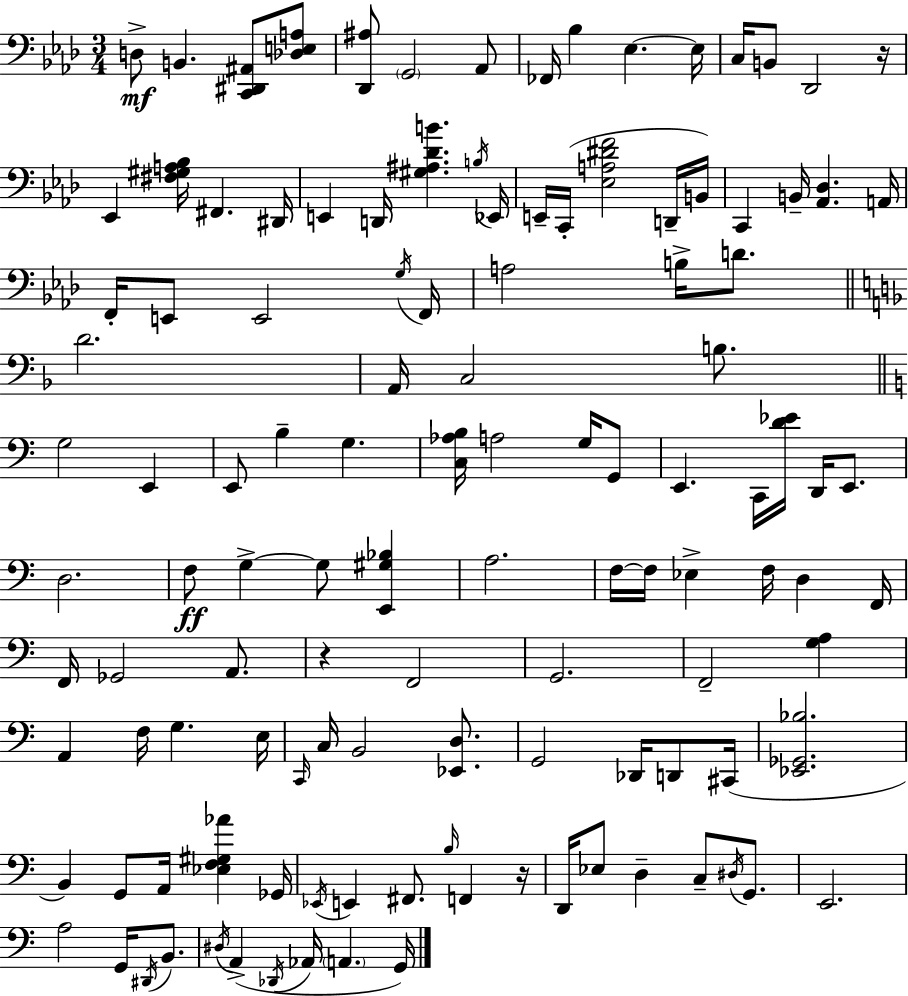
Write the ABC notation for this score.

X:1
T:
M:3/4
L:1/8
K:Fm clef=bass
!mf!!accent!=D, =B,,3 [C,,^D,,^A,,] [_D,=E,=A,] | [D,,^A,] G,,4 _A,, | _F,,/2 B,2 E,3- E,/2 | C,/2 =B,, D,,4 z/2 |
E,,2 [^F,^G,=A,B,]/2 ^F,,3 ^D,,/2 | =E,,2 =D,,/2 [^G,^A,_D=B]3 {/=B,/2} _E,,/2 | !tenuto!=E,,/2 (.C,,/2 [_E,=A,^DF]4 !tenuto!=D,,/2 =B,,/2) | C,,2 !tenuto!=B,,/2 [A,,D,]3 =A,,/2 |
.F,,/2 =E,, =E,,4 {/G,/2} F,,/2 | =A,4 !accent!=B,/2 =D3/2 ||
K:Dm clef=bass
D6 | A,,/2 C,4 =B,3/2 ||
K:Am clef=bass
G,4 E,,2 | E,, !tenuto!B,2 G,3 | [C,_A,B,]/2 =A,4 G,/2 G,, | E,,3 C,,/2 [D_E]/2 D,,/2 =E,,3/2 |
D,6 | !ff!F, !accent!G,2- G, [E,,^G,_B,]2 | A,6 | F,/2- F,/2 !accent!_E,2 F,/2 D,2 F,,/2 |
F,,/2 _G,,4 A,,3/2 | z2 F,,4 | G,,6 | !tenuto!F,,4 [G,A,]2 |
A,,2 F,/2 G,3 E,/2 | {C,,/2} C,/2 B,,4 [_E,,D,]3/2 | G,,4 _D,,/2 =D,, (^C,,/2 | [_E,,_G,,_B,]6 |
B,,2) G,, A,,/2 [_E,F,^G,_A]2 _G,,/2 | {/_E,,/2} =E,,2 ^F,,3/2 {B,/2} =F,,2 z/2 | D,,/2 _E, !tenuto!D,2 !tenuto!C, {/^D,/2} G,,3/2 | E,,6 |
A,4 G,,/2 {/^D,,/2} B,,3/2 | {/^D,/2} (!accent!A,,2 {/_D,,/2} _A,,/2 =A,,3 G,,/2) |]